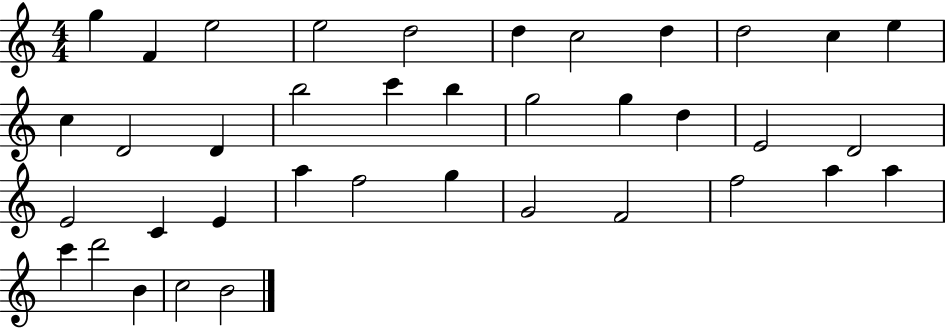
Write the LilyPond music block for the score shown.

{
  \clef treble
  \numericTimeSignature
  \time 4/4
  \key c \major
  g''4 f'4 e''2 | e''2 d''2 | d''4 c''2 d''4 | d''2 c''4 e''4 | \break c''4 d'2 d'4 | b''2 c'''4 b''4 | g''2 g''4 d''4 | e'2 d'2 | \break e'2 c'4 e'4 | a''4 f''2 g''4 | g'2 f'2 | f''2 a''4 a''4 | \break c'''4 d'''2 b'4 | c''2 b'2 | \bar "|."
}